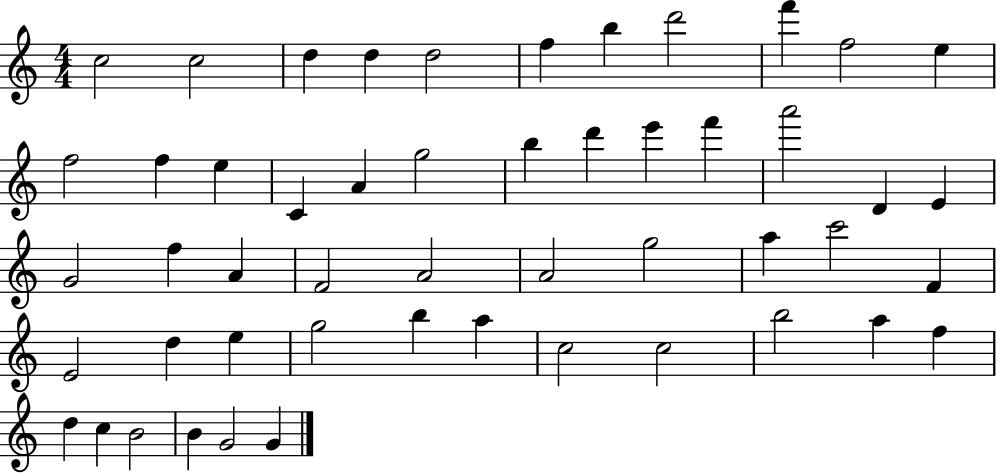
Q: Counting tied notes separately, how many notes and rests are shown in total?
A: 51